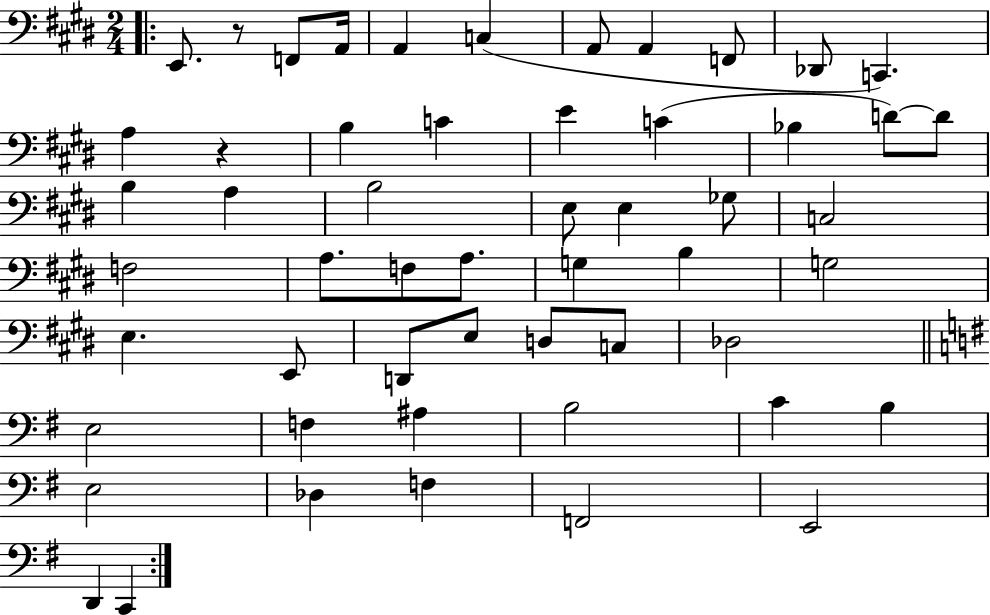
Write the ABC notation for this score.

X:1
T:
M:2/4
L:1/8
K:E clef=bass
|: E,,3/2 z =F,, A,,/2 | A,,2 (=C,2 | A,, A,,2 =F,, | _D,, =C,,3) |
A,2 z2 | B,2 =C2 | E2 (=C2 | _B,2 =D-) =D |
B,2 A,2 | B,4 | E, E,2 _G, | =C,4 |
=F,4 | A,3/2 =F, A,3/2 | =G,2 B,2 | =G,4 |
E,3 E,, | =D,, E, =D, =C, | _D,4 ||
K:Em clef=bass
E,4 | =F,2 ^A,2 | B,4 | C2 B,2 |
E,4 | _D,2 =F,2 | =F,,4 | E,,4 |
D,,2 C,,2 :|